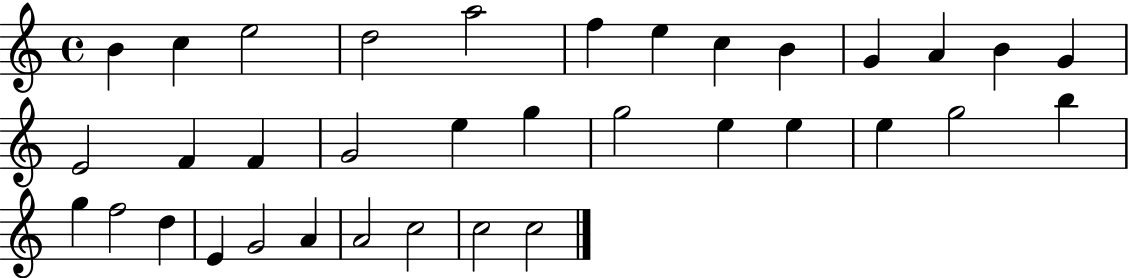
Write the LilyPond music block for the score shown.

{
  \clef treble
  \time 4/4
  \defaultTimeSignature
  \key c \major
  b'4 c''4 e''2 | d''2 a''2 | f''4 e''4 c''4 b'4 | g'4 a'4 b'4 g'4 | \break e'2 f'4 f'4 | g'2 e''4 g''4 | g''2 e''4 e''4 | e''4 g''2 b''4 | \break g''4 f''2 d''4 | e'4 g'2 a'4 | a'2 c''2 | c''2 c''2 | \break \bar "|."
}